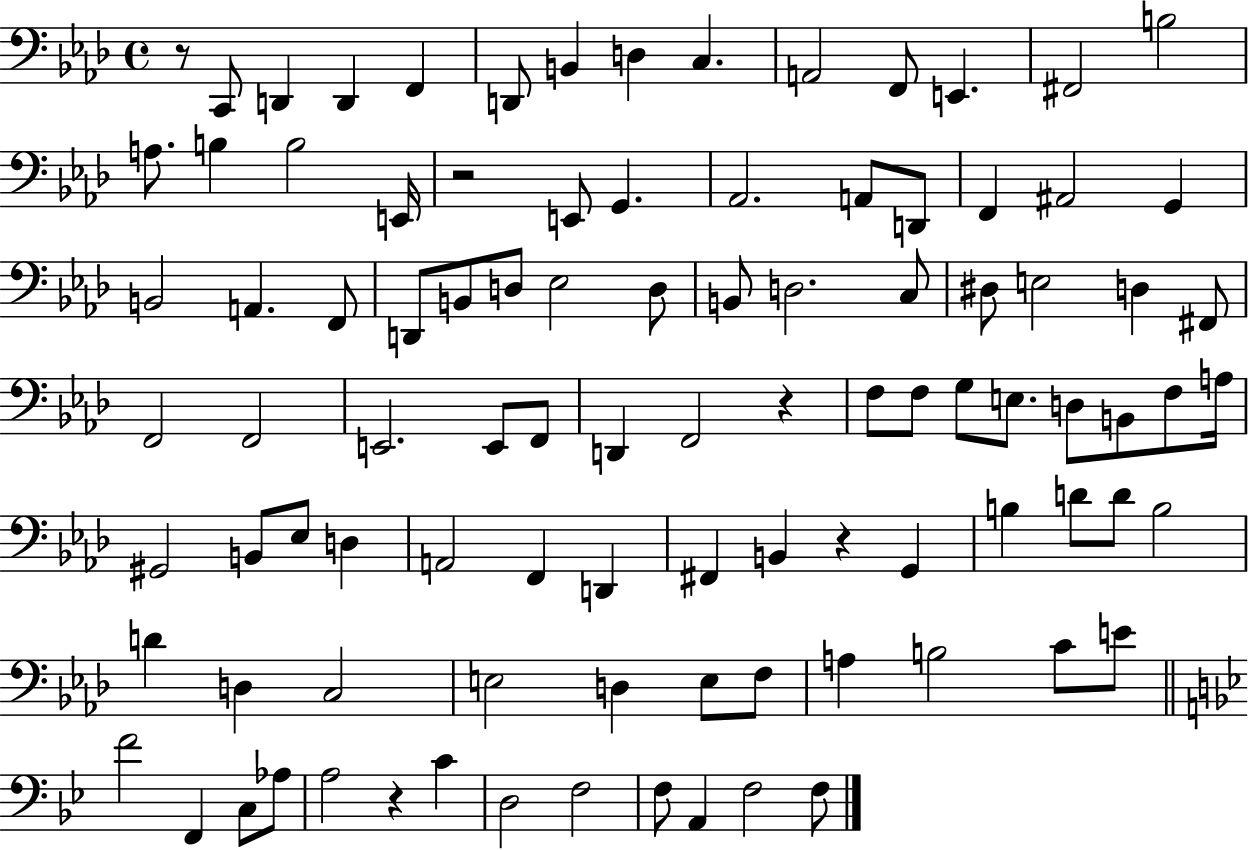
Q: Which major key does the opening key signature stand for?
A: Ab major